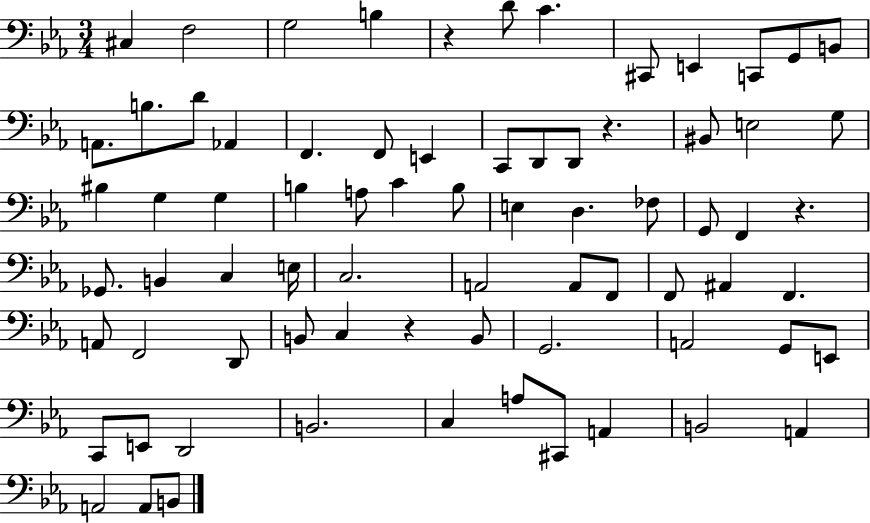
{
  \clef bass
  \numericTimeSignature
  \time 3/4
  \key ees \major
  cis4 f2 | g2 b4 | r4 d'8 c'4. | cis,8 e,4 c,8 g,8 b,8 | \break a,8. b8. d'8 aes,4 | f,4. f,8 e,4 | c,8 d,8 d,8 r4. | bis,8 e2 g8 | \break bis4 g4 g4 | b4 a8 c'4 b8 | e4 d4. fes8 | g,8 f,4 r4. | \break ges,8. b,4 c4 e16 | c2. | a,2 a,8 f,8 | f,8 ais,4 f,4. | \break a,8 f,2 d,8 | b,8 c4 r4 b,8 | g,2. | a,2 g,8 e,8 | \break c,8 e,8 d,2 | b,2. | c4 a8 cis,8 a,4 | b,2 a,4 | \break a,2 a,8 b,8 | \bar "|."
}